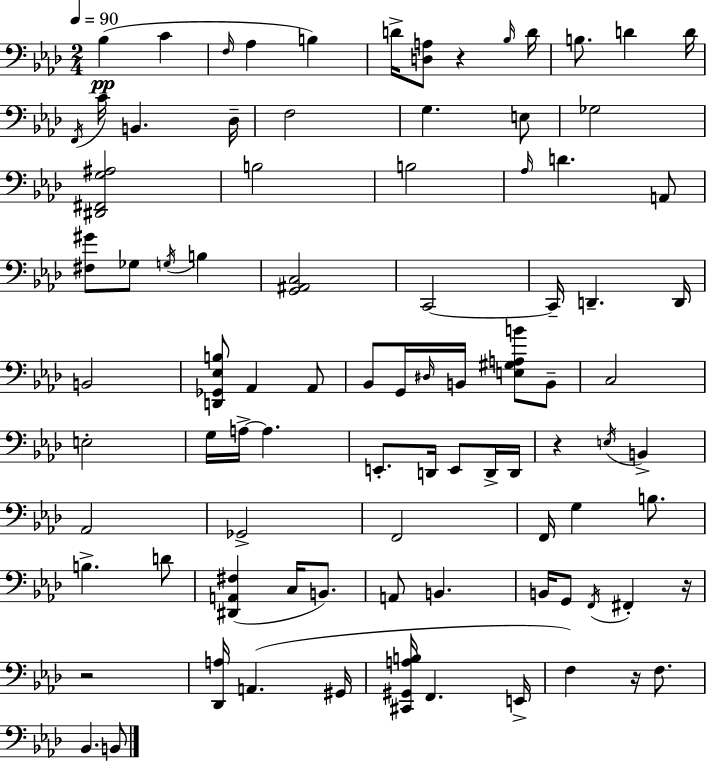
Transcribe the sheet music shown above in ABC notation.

X:1
T:
M:2/4
L:1/8
Q:1/4=90
K:Fm clef=bass
(!pp!B,2 C2 | {F,/2} A,2 =B,2) | !accent!=D/2 [=D,=A,] z2 {B,/2} =D/2 | =B,3/2 =D2 =D/2 |
{/F,,/2} C/2 =B,,3 !tenuto!D,/2 | F,4 | G,3 =E, | _G,4 |
[^D,,^F,,G,^A,]4 | =B,4 | =B,4 | {A,/2} =D3 =A,, |
[^F,^G] _G, {/=G,/2} =B,2 | [G,,^A,,C,]4 | C,,4- | !tenuto!C,,/2 !tenuto!=D,,3 =D,,/2 |
=B,,4 | [=D,,_G,,E,=B,] A,,2 A,, | B,, G,,/2 {^D,/2} =B,,/2 [=E,^G,=A,=B] !tenuto!=B,, | C,4 |
.=E,4 | G,/2 !accent!=A,/2- =A,3 | .=E,,3/2 =D,,/2 =E,, !accent!=D,,/2 =D,,/2 | z2 {/=E,/2} !accent!=B,,2 |
A,,4 | !accent!_G,,4 | F,,4 | F,,/2 G,2 =B,3/2 |
!accent!=B,3 =D | ([^D,,=A,,^F,]2 C,/2 =B,,3/2) | =A,, =B,,3 | =B,,/2 G,, {/F,,/2} .^F,,2 z/2 |
z4 | [D,,=A,]/2 (=A,,3 ^G,,/2 | [^C,,^G,,=A,=B,]/2 F,,3 !accent!=E,,/2 | F,2) z/2 F,3/2 |
B,,3 =B,, |]